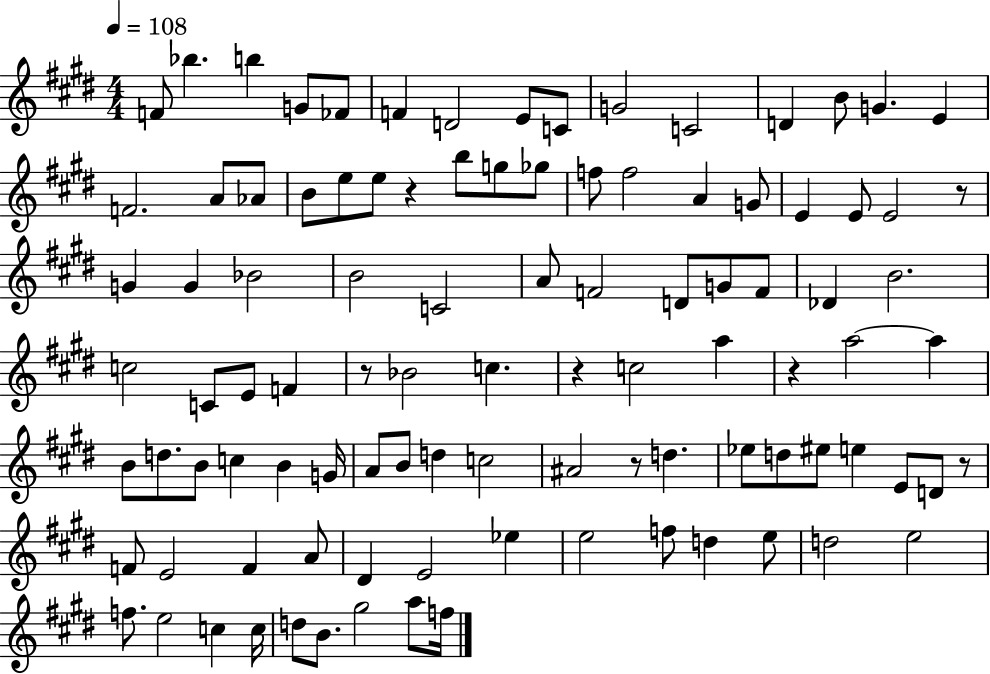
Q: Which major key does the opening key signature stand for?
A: E major